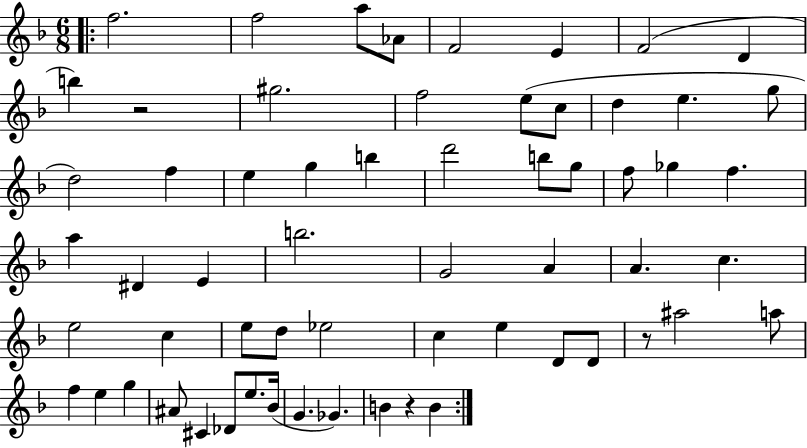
X:1
T:
M:6/8
L:1/8
K:F
|: f6 | f4 a _A | F4 E2 | (F4 D2 |
=b2) z4 | ^g6 | f4 (e c | d2 e3 g |
d4) f2 | e2 g2 =b2 | d'4 =b g | f _g2 f3 |
a2 ^D2 E2 | =b6 | G4 A2 | A3 c3 |
e4 c2 | e d _e4 | c2 e2 D D | z ^a4 =a |
f2 e2 g2 | ^A ^C2 _D e3/2 (B/2 | G3 _G3) | =B2 z2 =B2 :|